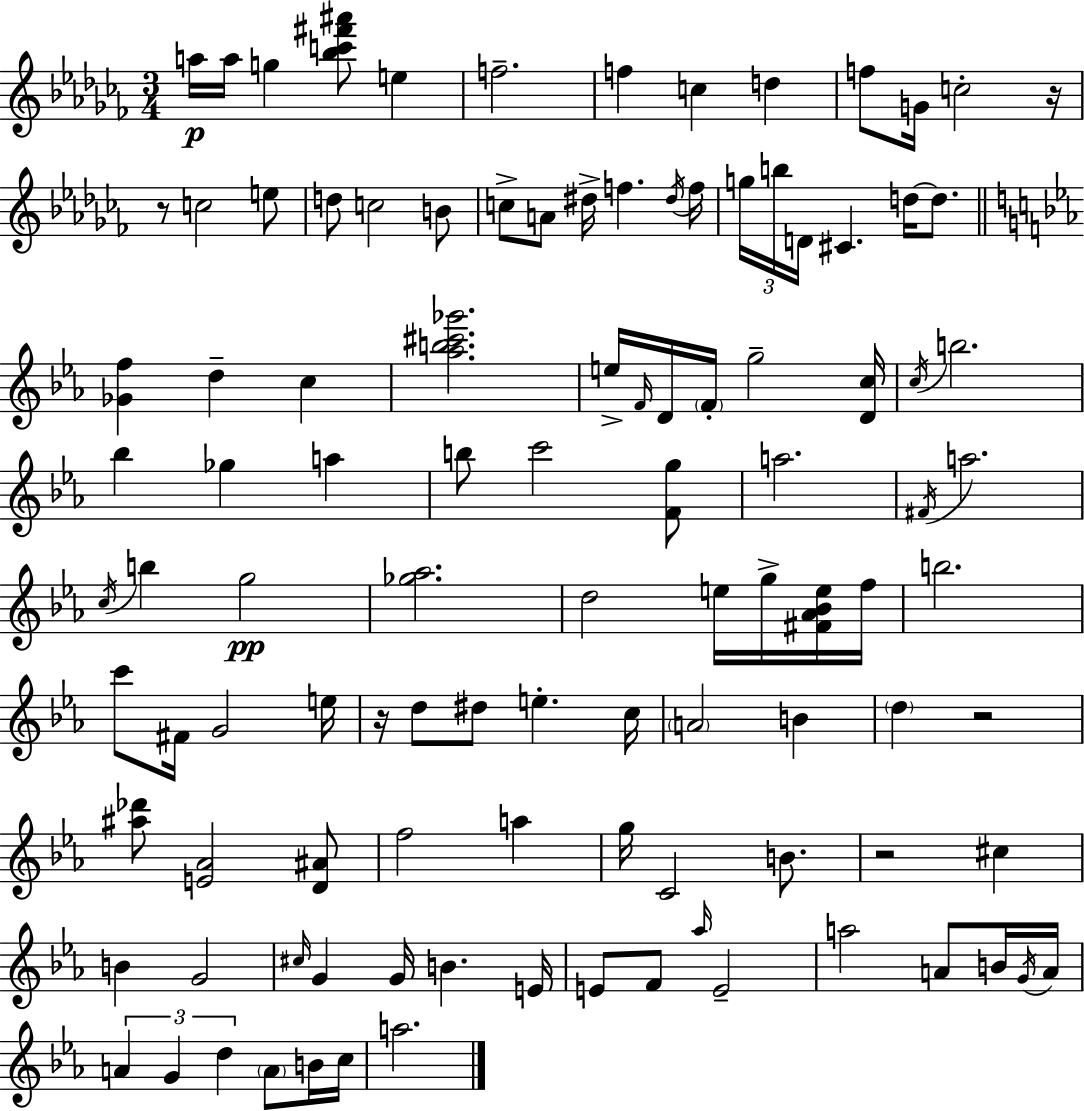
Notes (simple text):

A5/s A5/s G5/q [Bb5,C6,F#6,A#6]/e E5/q F5/h. F5/q C5/q D5/q F5/e G4/s C5/h R/s R/e C5/h E5/e D5/e C5/h B4/e C5/e A4/e D#5/s F5/q. {D#5/s} F5/s 3(G5/s B5/s D4/s) C#4/q. D5/s D5/e. [Gb4,F5]/q D5/q C5/q [Ab5,B5,C#6,Gb6]/h. E5/s {F4/s} D4/s F4/s G5/h [D4,C5]/s {C5/s} B5/h. Bb5/q Gb5/q A5/q B5/e C6/h [F4,G5]/e A5/h. {F#4/s} A5/h. {C5/s} B5/q G5/h [Gb5,Ab5]/h. D5/h E5/s G5/s [F#4,Ab4,Bb4,E5]/s F5/s B5/h. C6/e F#4/s G4/h E5/s R/s D5/e D#5/e E5/q. C5/s A4/h B4/q D5/q R/h [A#5,Db6]/e [E4,Ab4]/h [D4,A#4]/e F5/h A5/q G5/s C4/h B4/e. R/h C#5/q B4/q G4/h {C#5/s} G4/q G4/s B4/q. E4/s E4/e F4/e {Ab5/s} E4/h A5/h A4/e B4/s {G4/s} A4/s 3(A4/q G4/q D5/q) A4/e B4/s C5/s A5/h.